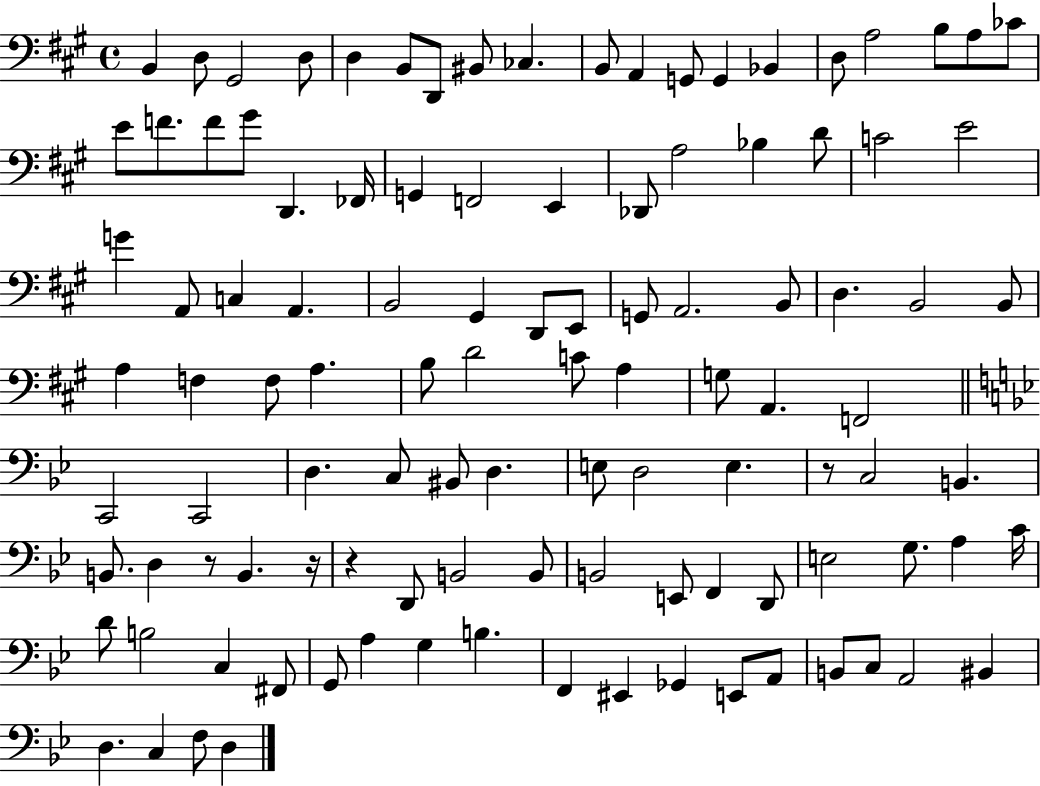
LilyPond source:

{
  \clef bass
  \time 4/4
  \defaultTimeSignature
  \key a \major
  b,4 d8 gis,2 d8 | d4 b,8 d,8 bis,8 ces4. | b,8 a,4 g,8 g,4 bes,4 | d8 a2 b8 a8 ces'8 | \break e'8 f'8. f'8 gis'8 d,4. fes,16 | g,4 f,2 e,4 | des,8 a2 bes4 d'8 | c'2 e'2 | \break g'4 a,8 c4 a,4. | b,2 gis,4 d,8 e,8 | g,8 a,2. b,8 | d4. b,2 b,8 | \break a4 f4 f8 a4. | b8 d'2 c'8 a4 | g8 a,4. f,2 | \bar "||" \break \key g \minor c,2 c,2 | d4. c8 bis,8 d4. | e8 d2 e4. | r8 c2 b,4. | \break b,8. d4 r8 b,4. r16 | r4 d,8 b,2 b,8 | b,2 e,8 f,4 d,8 | e2 g8. a4 c'16 | \break d'8 b2 c4 fis,8 | g,8 a4 g4 b4. | f,4 eis,4 ges,4 e,8 a,8 | b,8 c8 a,2 bis,4 | \break d4. c4 f8 d4 | \bar "|."
}